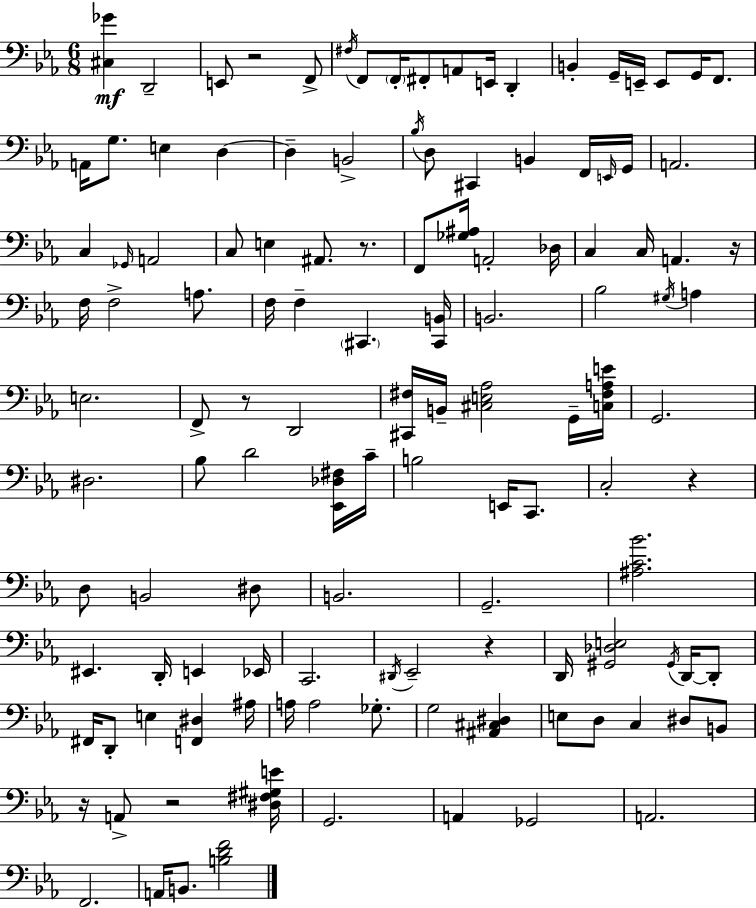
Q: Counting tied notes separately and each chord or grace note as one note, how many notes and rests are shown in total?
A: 124